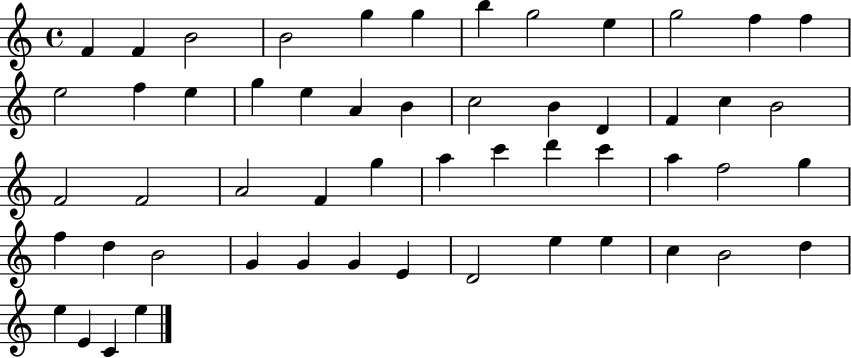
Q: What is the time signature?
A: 4/4